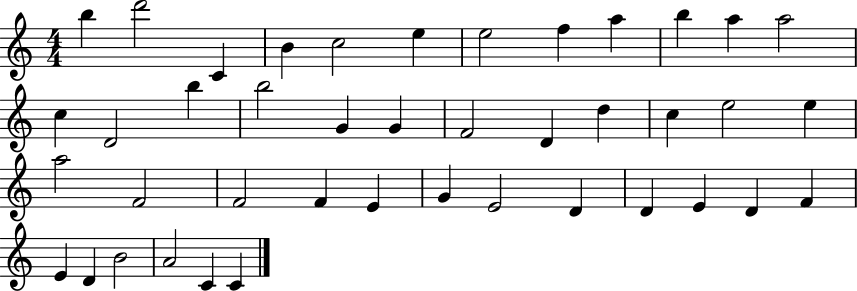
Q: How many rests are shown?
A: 0